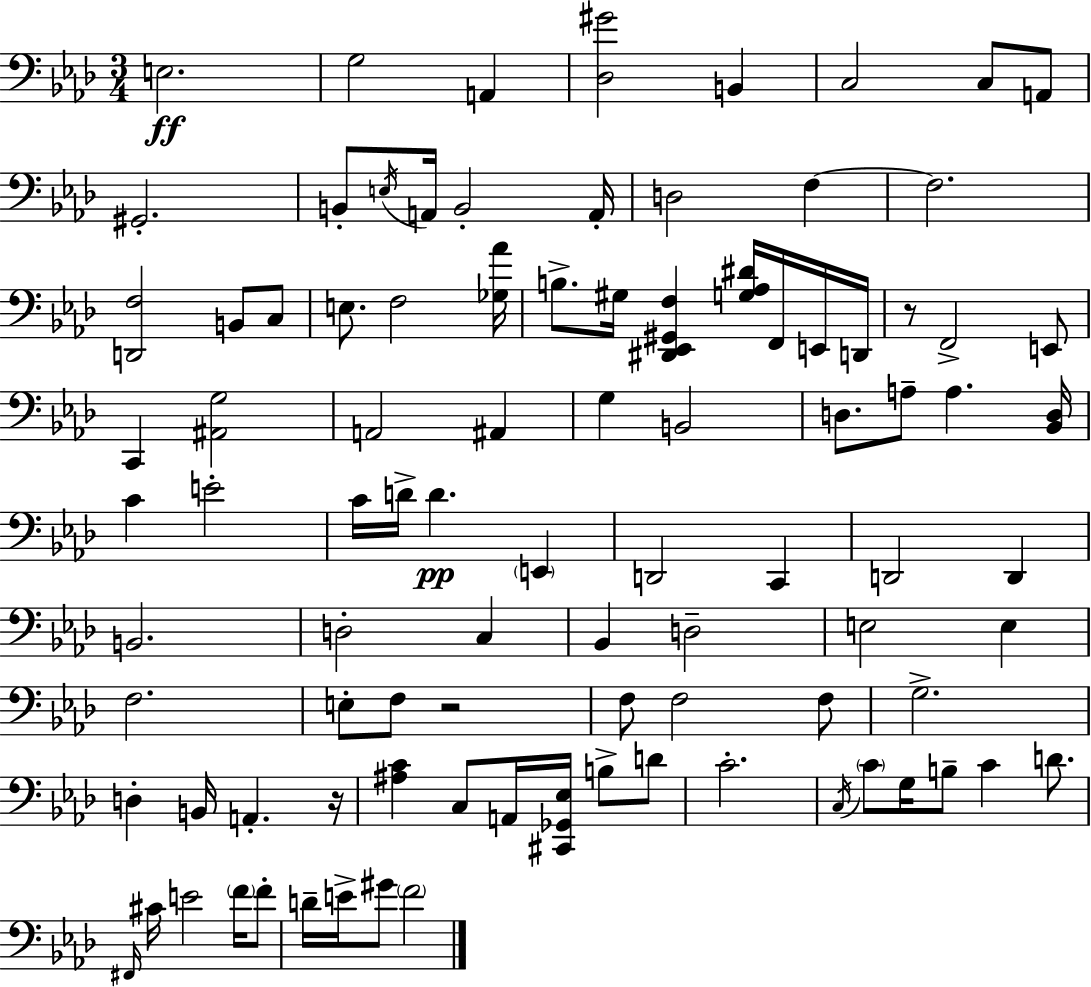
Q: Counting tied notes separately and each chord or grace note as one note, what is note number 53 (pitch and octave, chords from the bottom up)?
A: B2